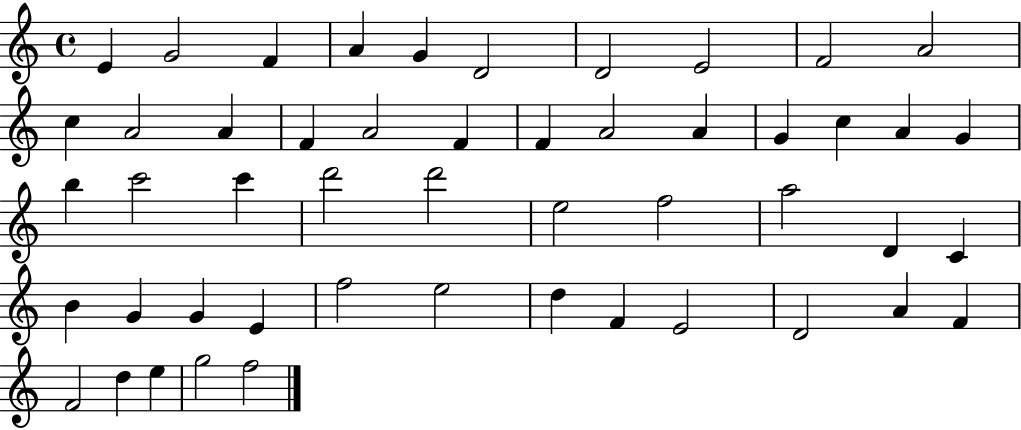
{
  \clef treble
  \time 4/4
  \defaultTimeSignature
  \key c \major
  e'4 g'2 f'4 | a'4 g'4 d'2 | d'2 e'2 | f'2 a'2 | \break c''4 a'2 a'4 | f'4 a'2 f'4 | f'4 a'2 a'4 | g'4 c''4 a'4 g'4 | \break b''4 c'''2 c'''4 | d'''2 d'''2 | e''2 f''2 | a''2 d'4 c'4 | \break b'4 g'4 g'4 e'4 | f''2 e''2 | d''4 f'4 e'2 | d'2 a'4 f'4 | \break f'2 d''4 e''4 | g''2 f''2 | \bar "|."
}